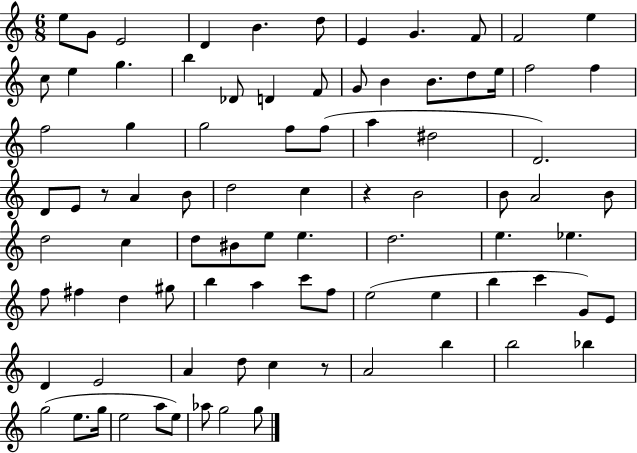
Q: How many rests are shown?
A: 3